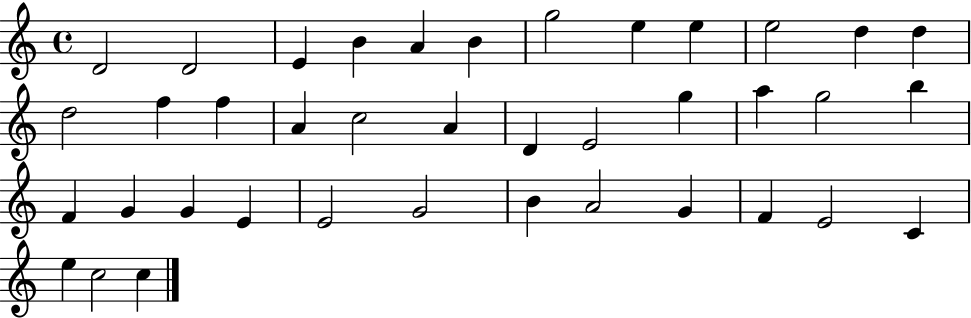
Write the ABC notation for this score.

X:1
T:
M:C
L:1/8
K:C
D4 D4 | E2 B2 A2 B2 | g4 e2 e2 | e4 d2 d2 |
d4 f2 f2 | A2 c4 A2 | D2 E4 g2 | a2 g4 b2 |
F2 G2 G2 E2 | E4 G4 | B2 A4 G2 | F2 E4 C2 |
e2 c4 c2 |]